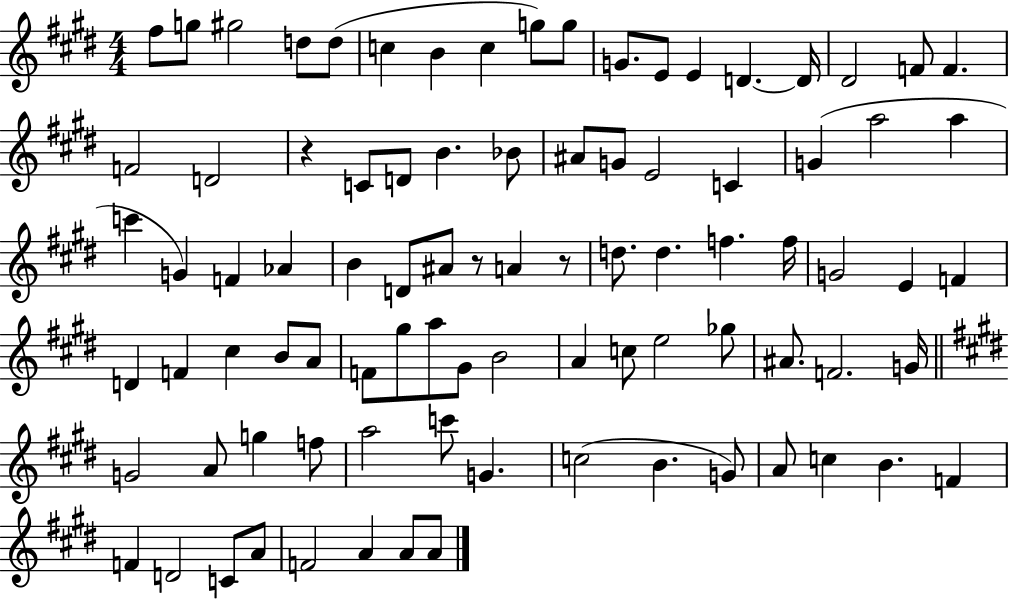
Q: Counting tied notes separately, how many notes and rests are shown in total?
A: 88